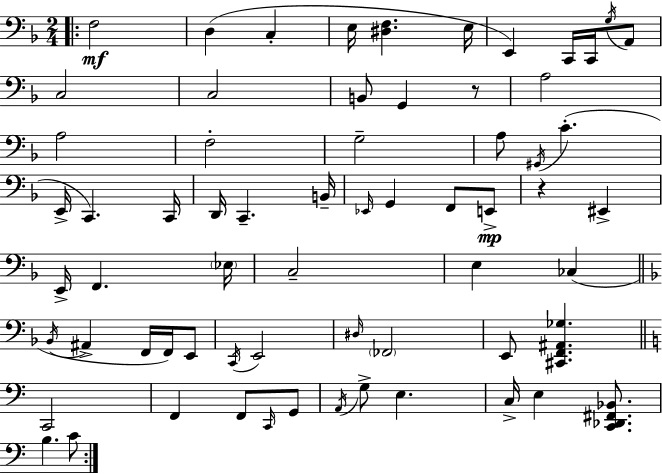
{
  \clef bass
  \numericTimeSignature
  \time 2/4
  \key d \minor
  \repeat volta 2 { \bar ".|:" f2\mf | d4( c4-. | e16 <dis f>4. e16 | e,4) c,16 c,16 \acciaccatura { g16 } a,8 | \break c2 | c2 | b,8 g,4 r8 | a2 | \break a2 | f2-. | g2-- | a8 \acciaccatura { gis,16 }( c'4.-. | \break e,16-> c,4.) c,16 | d,16 c,4.-- b,16-- | \grace { ees,16 } g,4 f,8 e,8->\mp | r4 eis,4-> | \break e,16-> f,4. \parenthesize ees16 | c2-- | e4 ces4( | \bar "||" \break \key d \minor \acciaccatura { bes,16 } ais,4-> f,16 f,16) e,8 | \acciaccatura { c,16 } e,2 | \grace { dis16 } \parenthesize fes,2 | e,8 <cis, f, ais, ges>4. | \break \bar "||" \break \key a \minor c,2 | f,4 f,8 \grace { c,16 } g,8 | \acciaccatura { a,16 } g8-> e4. | c16-> e4 <c, des, fis, bes,>8. | \break b4. c'8 | }
}